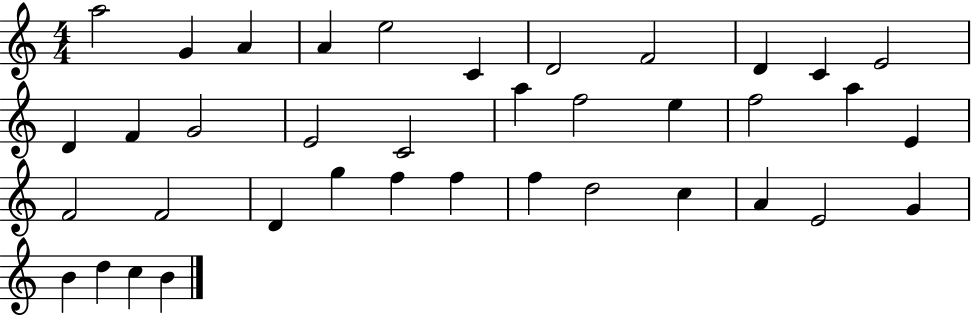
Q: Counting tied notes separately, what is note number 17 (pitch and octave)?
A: A5